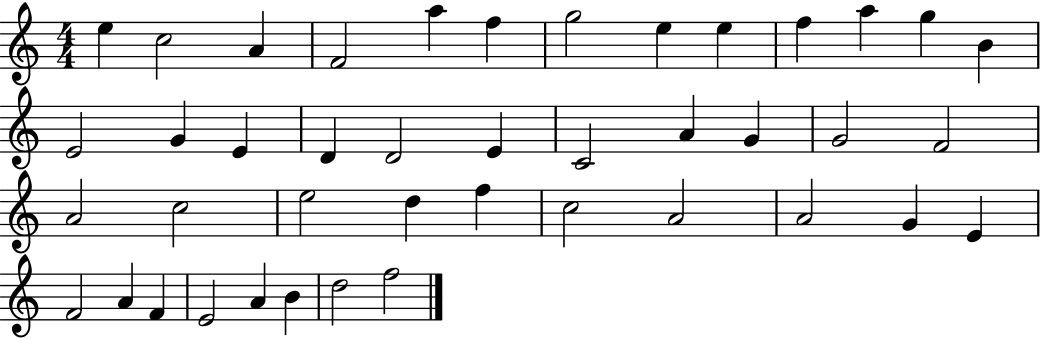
{
  \clef treble
  \numericTimeSignature
  \time 4/4
  \key c \major
  e''4 c''2 a'4 | f'2 a''4 f''4 | g''2 e''4 e''4 | f''4 a''4 g''4 b'4 | \break e'2 g'4 e'4 | d'4 d'2 e'4 | c'2 a'4 g'4 | g'2 f'2 | \break a'2 c''2 | e''2 d''4 f''4 | c''2 a'2 | a'2 g'4 e'4 | \break f'2 a'4 f'4 | e'2 a'4 b'4 | d''2 f''2 | \bar "|."
}